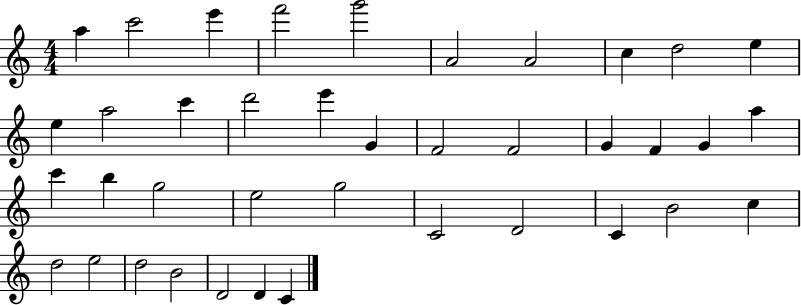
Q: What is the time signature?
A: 4/4